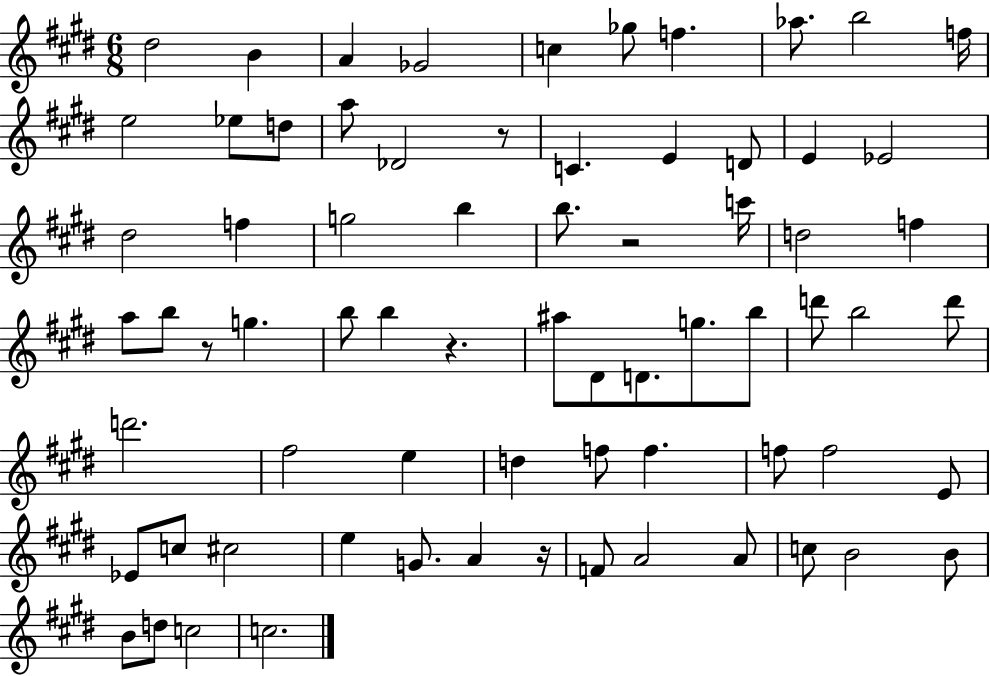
X:1
T:
M:6/8
L:1/8
K:E
d4 B2 | A2 _G4 | =c2 _g =f3 | _a3/2 b4 =f/2 |
e4 _e =d | a _D4 z | =C3 E2 =D | E2 _E4 |
d4 =f2 | =g4 b2 | b3/2 z4 =c'/2 | =d4 =f2 |
a b z =g3 | b b2 z3 | ^a D =D3/2 =g3/2 b | =d' b4 =d' |
=d'6 | f4 e2 | =d2 =f =f3 | =f =f4 E |
_E =c ^c4 | e2 =G3/2 A2 z/2 | =F A4 A | =c B4 B |
B =d =c4 | =c6 |]